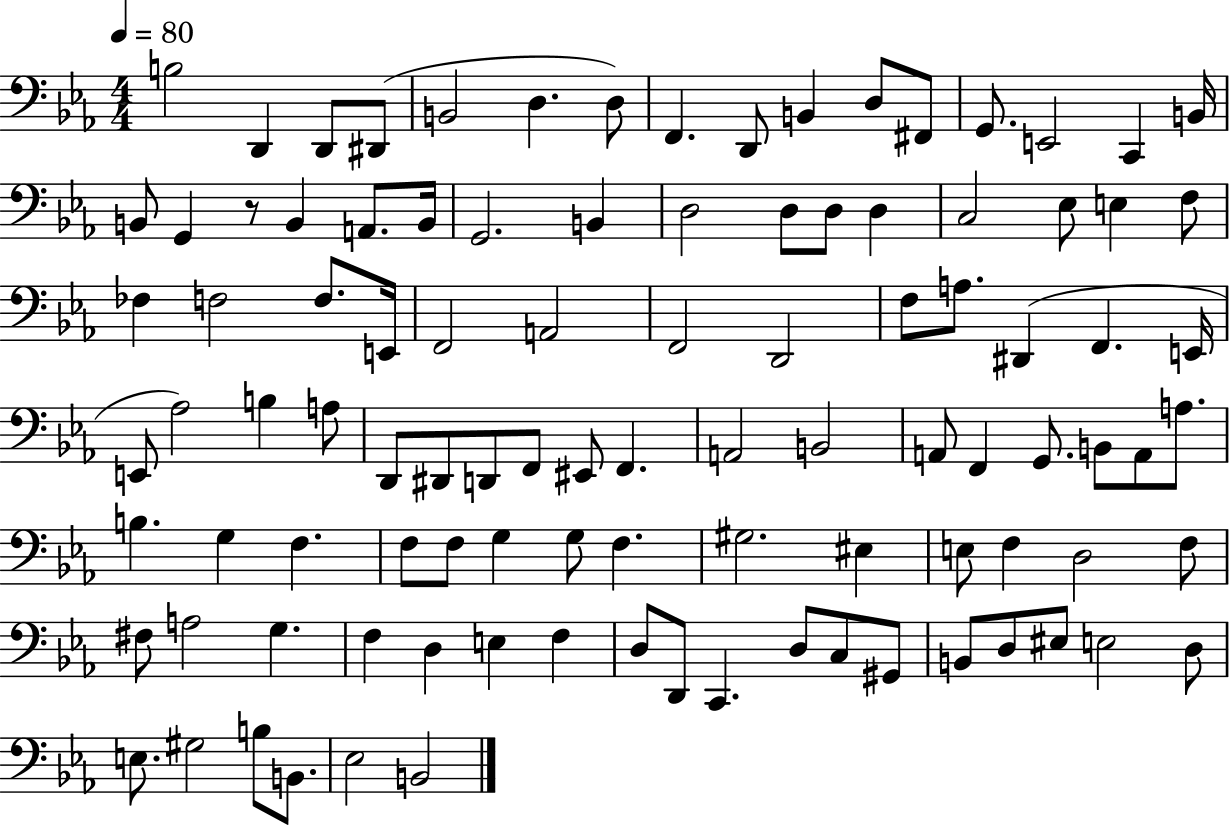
B3/h D2/q D2/e D#2/e B2/h D3/q. D3/e F2/q. D2/e B2/q D3/e F#2/e G2/e. E2/h C2/q B2/s B2/e G2/q R/e B2/q A2/e. B2/s G2/h. B2/q D3/h D3/e D3/e D3/q C3/h Eb3/e E3/q F3/e Fb3/q F3/h F3/e. E2/s F2/h A2/h F2/h D2/h F3/e A3/e. D#2/q F2/q. E2/s E2/e Ab3/h B3/q A3/e D2/e D#2/e D2/e F2/e E#2/e F2/q. A2/h B2/h A2/e F2/q G2/e. B2/e A2/e A3/e. B3/q. G3/q F3/q. F3/e F3/e G3/q G3/e F3/q. G#3/h. E#3/q E3/e F3/q D3/h F3/e F#3/e A3/h G3/q. F3/q D3/q E3/q F3/q D3/e D2/e C2/q. D3/e C3/e G#2/e B2/e D3/e E#3/e E3/h D3/e E3/e. G#3/h B3/e B2/e. Eb3/h B2/h